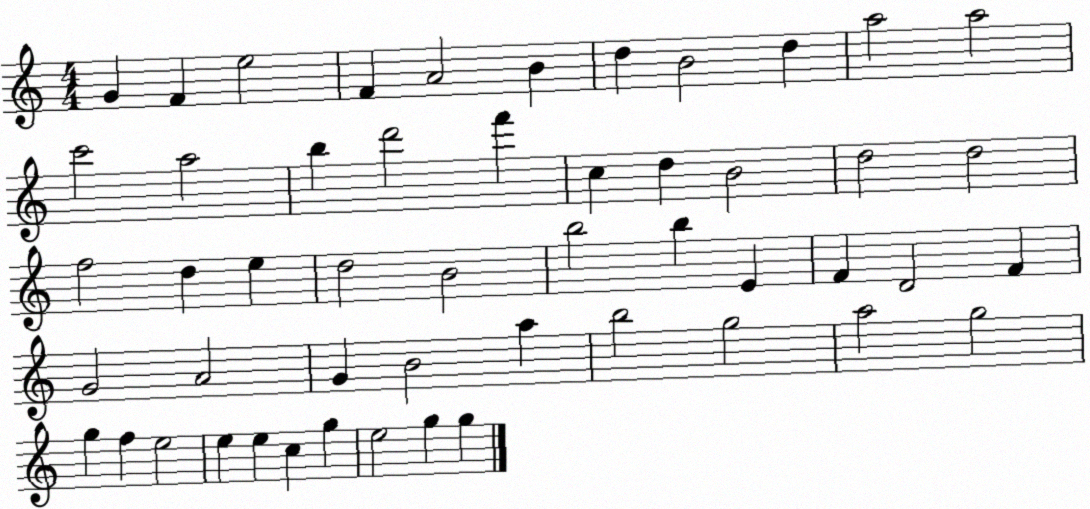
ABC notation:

X:1
T:
M:4/4
L:1/8
K:C
G2 F2 e4 | F2 A4 B2 | d2 B4 d2 | a4 a4 |
c'4 a4 | b2 d'4 f'2 | c2 d2 B4 | d4 d4 |
f4 d2 e2 | d4 B4 | b4 b2 E2 | F2 D4 F2 |
G4 A4 | G2 B4 a2 | b4 g4 | a4 g4 |
g2 f2 e4 | e2 e2 c2 g2 | e4 g2 g2 |]